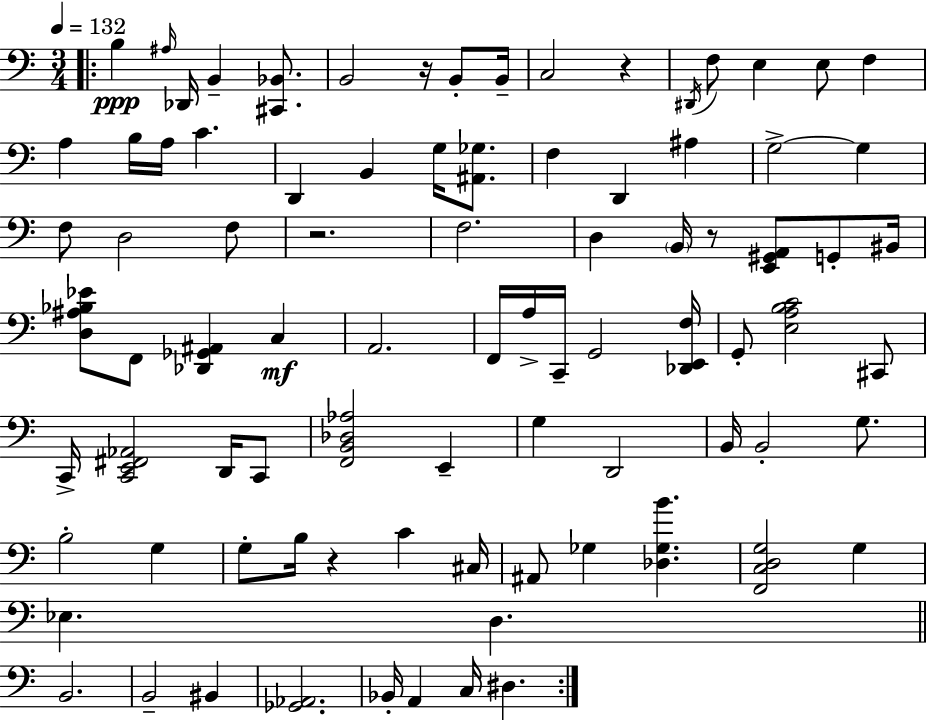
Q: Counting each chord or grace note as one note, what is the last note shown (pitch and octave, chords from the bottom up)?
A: D#3